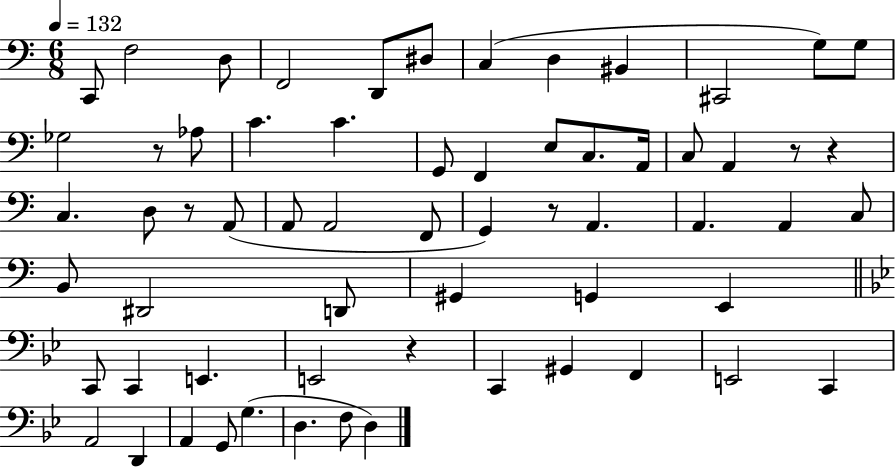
{
  \clef bass
  \numericTimeSignature
  \time 6/8
  \key c \major
  \tempo 4 = 132
  c,8 f2 d8 | f,2 d,8 dis8 | c4( d4 bis,4 | cis,2 g8) g8 | \break ges2 r8 aes8 | c'4. c'4. | g,8 f,4 e8 c8. a,16 | c8 a,4 r8 r4 | \break c4. d8 r8 a,8( | a,8 a,2 f,8 | g,4) r8 a,4. | a,4. a,4 c8 | \break b,8 dis,2 d,8 | gis,4 g,4 e,4 | \bar "||" \break \key g \minor c,8 c,4 e,4. | e,2 r4 | c,4 gis,4 f,4 | e,2 c,4 | \break a,2 d,4 | a,4 g,8 g4.( | d4. f8 d4) | \bar "|."
}